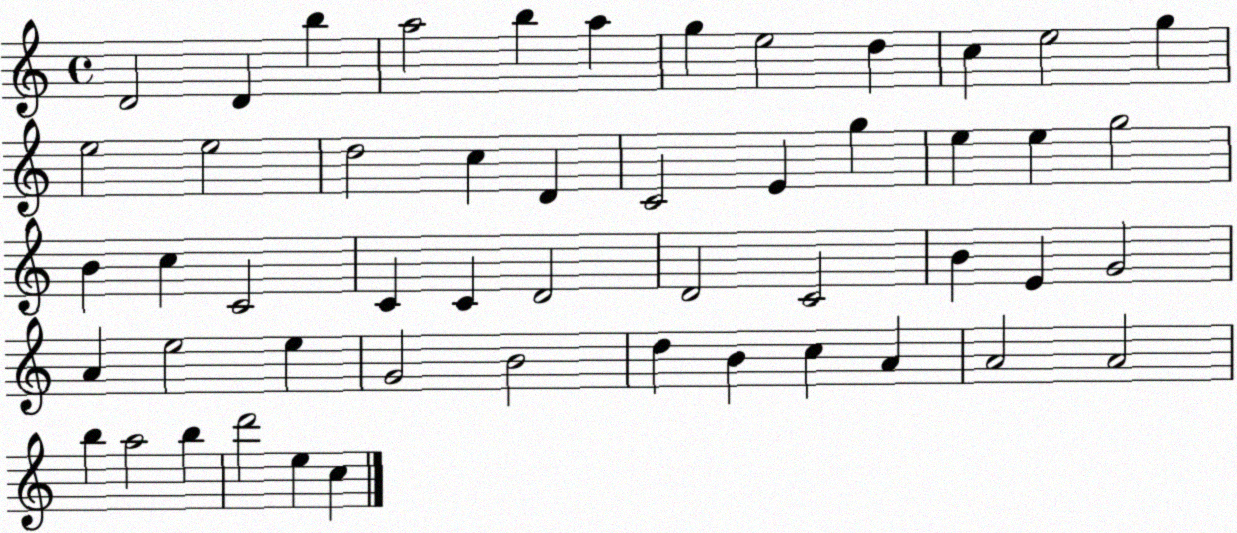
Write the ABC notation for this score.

X:1
T:
M:C
L:1/8
K:C
D4 D2 b2 | a4 b2 a2 | g2 e4 d2 | c2 e4 g2 |
e4 e4 | d4 c2 D2 | C4 E2 g2 | e2 e2 g4 |
B2 c2 C4 | C2 C2 D4 | D4 C4 | B2 E2 G4 |
A2 e4 e2 | G4 B4 | d2 B2 c2 A2 | A4 A4 |
b2 a4 b2 | d'4 e2 c2 |]